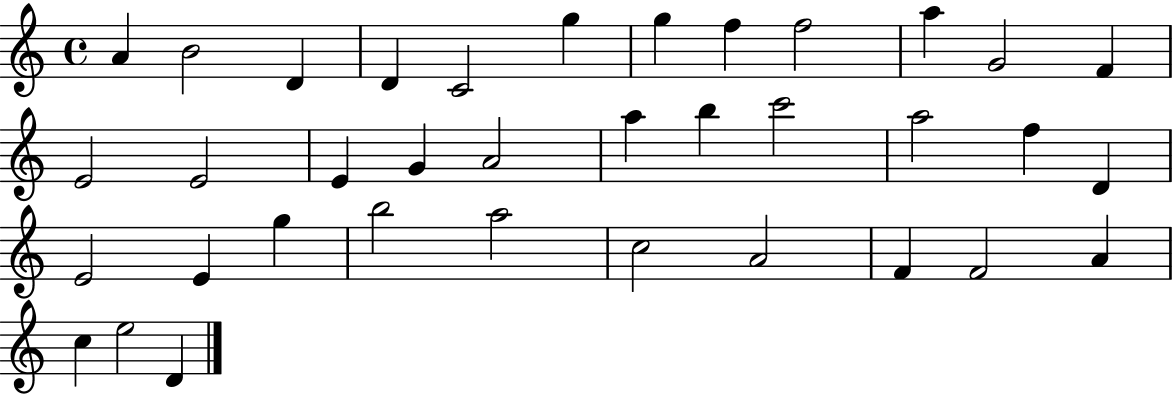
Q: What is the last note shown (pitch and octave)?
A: D4